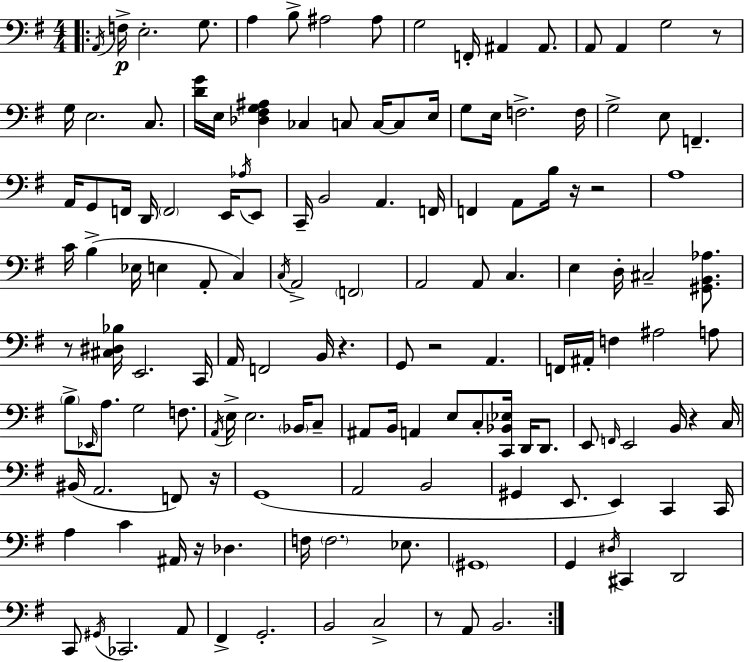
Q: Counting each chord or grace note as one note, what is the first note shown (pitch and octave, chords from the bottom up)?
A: A2